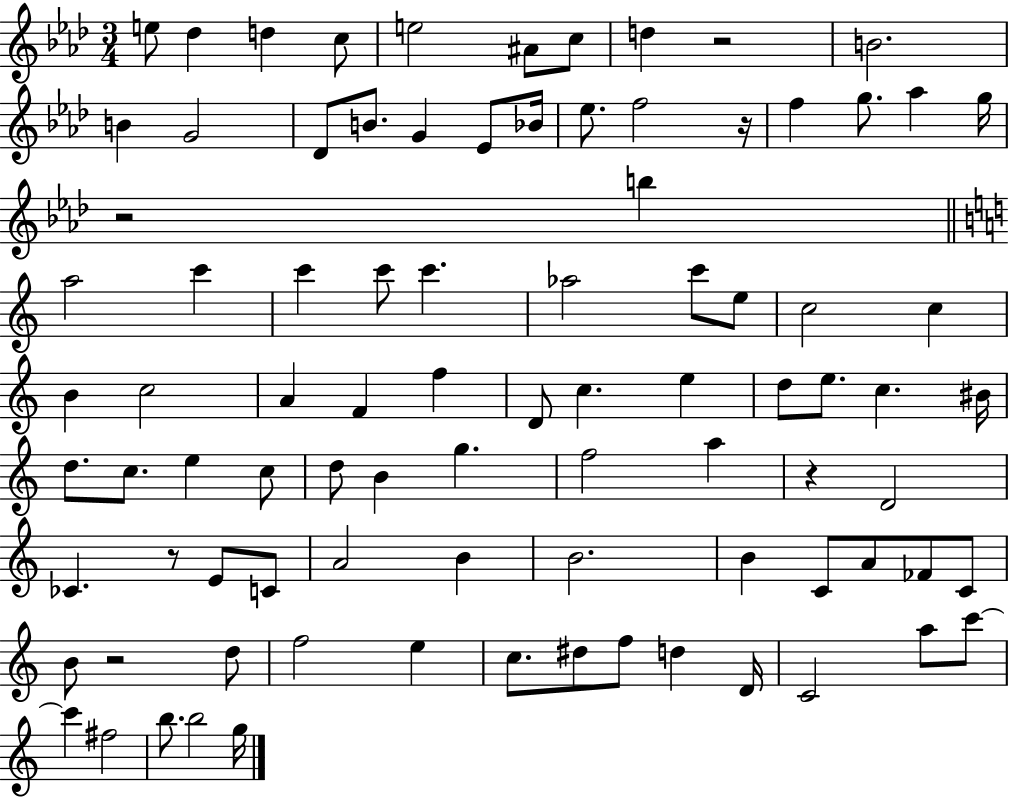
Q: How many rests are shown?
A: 6